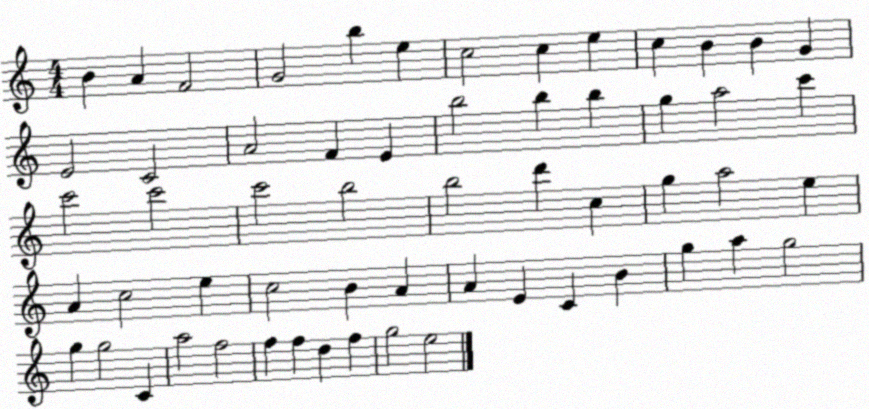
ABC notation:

X:1
T:
M:4/4
L:1/8
K:C
B2 A2 F4 | G4 b2 e2 | c4 c2 e2 | c2 B2 B2 G2 |
E4 C4 | A4 F2 E2 | b4 b2 b2 | g2 a4 c'2 |
c'4 c'4 | c'4 b4 | b4 d'2 c2 | g2 a4 e2 |
A2 c4 e2 | c4 B2 A2 | A2 E2 C2 B2 | g2 a2 g4 |
g2 g4 C2 | a4 f4 | f2 f2 d2 f2 | g4 e4 |]